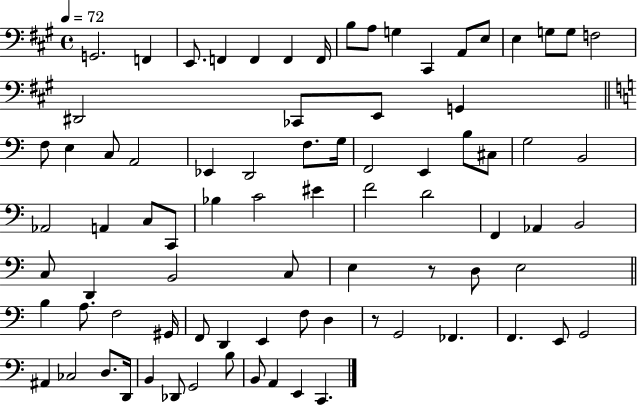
{
  \clef bass
  \time 4/4
  \defaultTimeSignature
  \key a \major
  \tempo 4 = 72
  g,2. f,4 | e,8. f,4 f,4 f,4 f,16 | b8 a8 g4 cis,4 a,8 e8 | e4 g8 g8 f2 | \break dis,2 ces,8 e,8 g,4 | \bar "||" \break \key c \major f8 e4 c8 a,2 | ees,4 d,2 f8. g16 | f,2 e,4 b8 cis8 | g2 b,2 | \break aes,2 a,4 c8 c,8 | bes4 c'2 eis'4 | f'2 d'2 | f,4 aes,4 b,2 | \break c8 d,4 b,2 c8 | e4 r8 d8 e2 | \bar "||" \break \key c \major b4 a8. f2 gis,16 | f,8 d,4 e,4 f8 d4 | r8 g,2 fes,4. | f,4. e,8 g,2 | \break ais,4 ces2 d8. d,16 | b,4 des,8 g,2 b8 | b,8 a,4 e,4 c,4. | \bar "|."
}